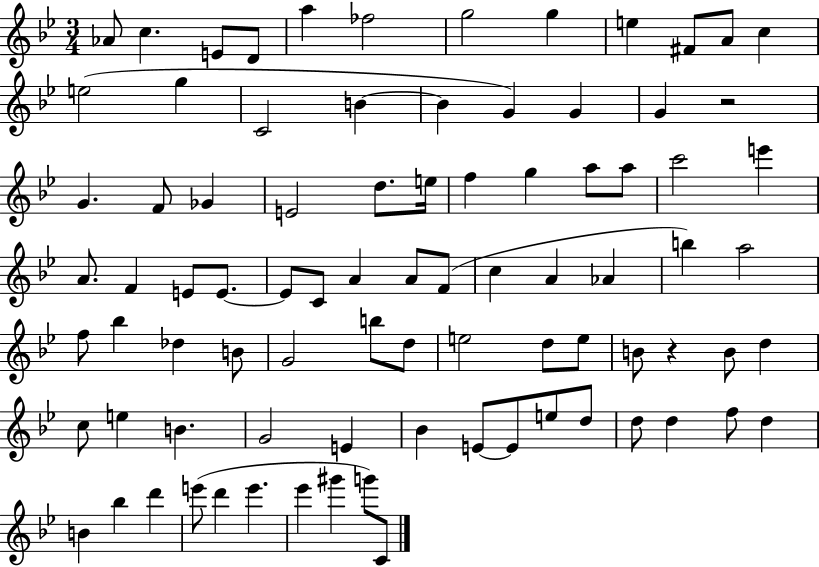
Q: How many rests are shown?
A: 2